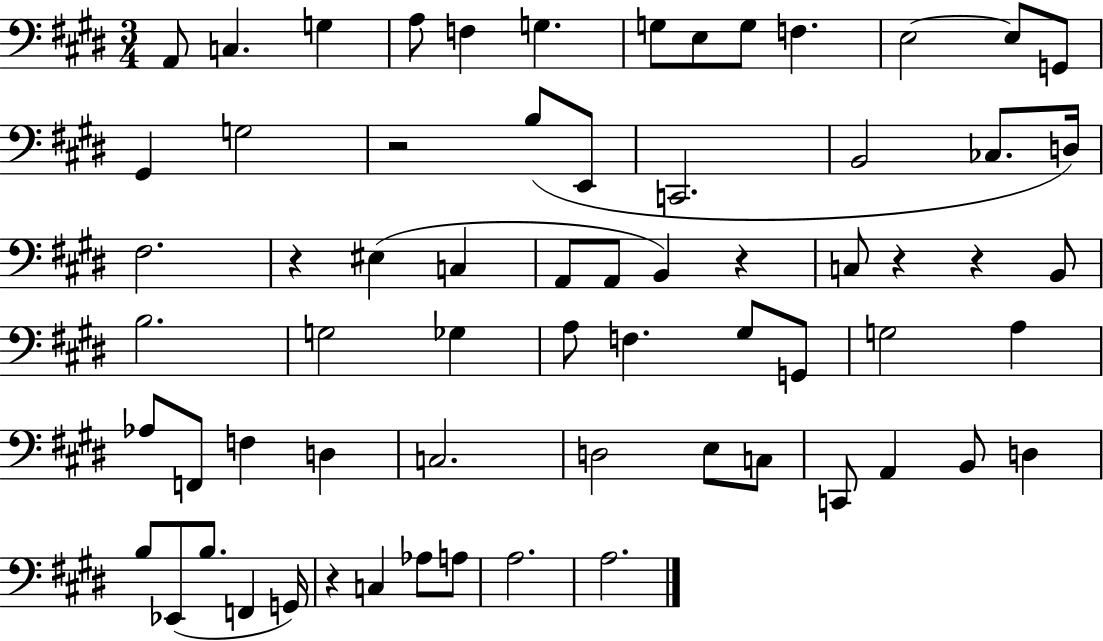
A2/e C3/q. G3/q A3/e F3/q G3/q. G3/e E3/e G3/e F3/q. E3/h E3/e G2/e G#2/q G3/h R/h B3/e E2/e C2/h. B2/h Cb3/e. D3/s F#3/h. R/q E#3/q C3/q A2/e A2/e B2/q R/q C3/e R/q R/q B2/e B3/h. G3/h Gb3/q A3/e F3/q. G#3/e G2/e G3/h A3/q Ab3/e F2/e F3/q D3/q C3/h. D3/h E3/e C3/e C2/e A2/q B2/e D3/q B3/e Eb2/e B3/e. F2/q G2/s R/q C3/q Ab3/e A3/e A3/h. A3/h.